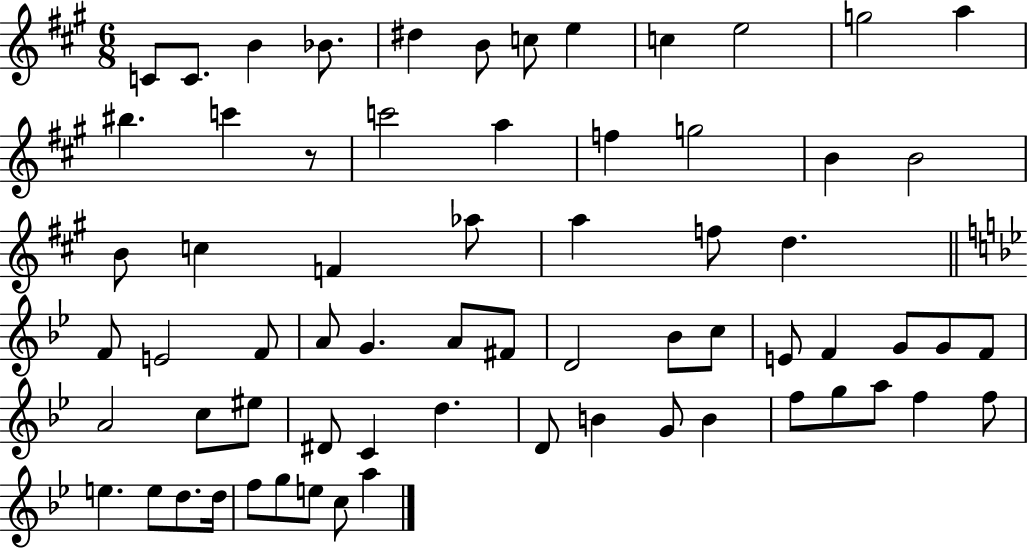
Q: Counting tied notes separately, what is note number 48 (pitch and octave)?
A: D5